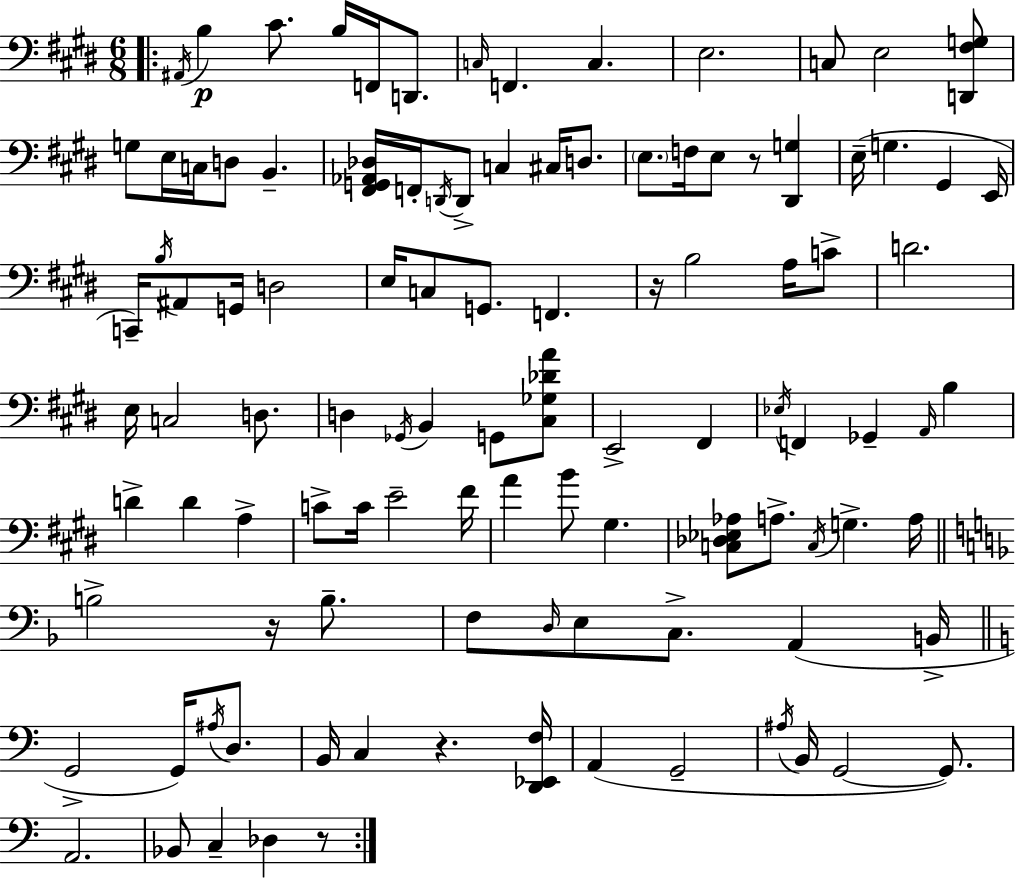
{A#2/s} B3/q C#4/e. B3/s F2/s D2/e. {C3/s} F2/q. C3/q. E3/h. C3/e E3/h [D2,F#3,G3]/e G3/e E3/s C3/s D3/e B2/q. [F#2,G2,Ab2,Db3]/s F2/s {D2/s} D2/e C3/q C#3/s D3/e. E3/e. F3/s E3/e R/e [D#2,G3]/q E3/s G3/q. G#2/q E2/s C2/s {B3/s} A#2/e G2/s D3/h E3/s C3/e G2/e. F2/q. R/s B3/h A3/s C4/e D4/h. E3/s C3/h D3/e. D3/q {Gb2/s} B2/q G2/e [C#3,Gb3,Db4,A4]/e E2/h F#2/q {Eb3/s} F2/q Gb2/q {A2/s} B3/q D4/q D4/q A3/q C4/e C4/s E4/h F#4/s A4/q B4/e G#3/q. [C3,Db3,Eb3,Ab3]/e A3/e. {C3/s} G3/q. A3/s B3/h R/s B3/e. F3/e {D3/s} E3/e C3/e. A2/q B2/s G2/h G2/s {A#3/s} D3/e. B2/s C3/q R/q. [D2,Eb2,F3]/s A2/q G2/h {A#3/s} B2/s G2/h G2/e. A2/h. Bb2/e C3/q Db3/q R/e